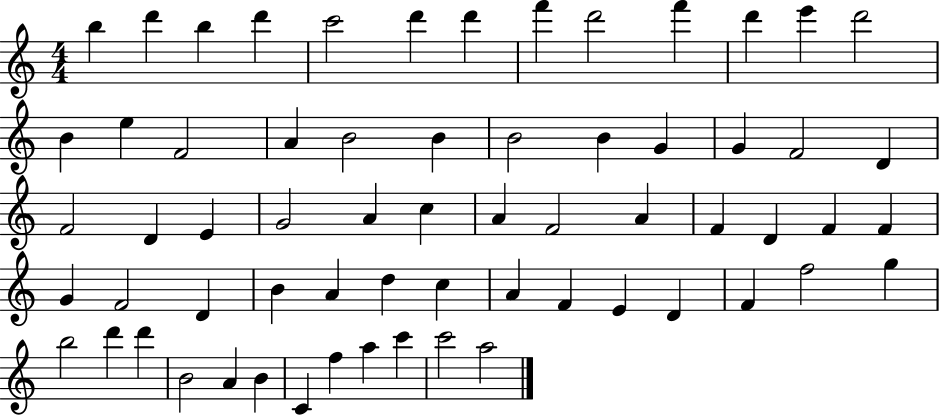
X:1
T:
M:4/4
L:1/8
K:C
b2 d'2 b2 d'2 | c'4 d'2 d'2 | f'2 d'4 f'2 | d'2 e'2 d'4 |
B2 e2 F4 | A2 B4 B2 | B4 B2 G2 | G2 F4 D2 |
F4 D2 E2 | G4 A2 c2 | A2 F4 A2 | F2 D2 F2 F2 |
G2 F4 D2 | B2 A2 d2 c2 | A2 F2 E2 D2 | F2 f4 g2 |
b4 d'2 d'2 | B4 A2 B2 | C2 f2 a2 c'2 | c'4 a4 |]